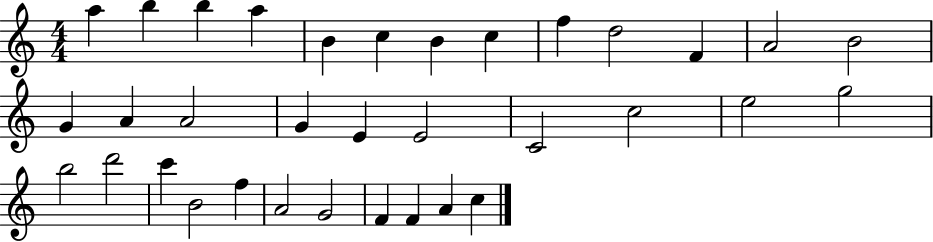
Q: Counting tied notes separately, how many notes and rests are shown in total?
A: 34